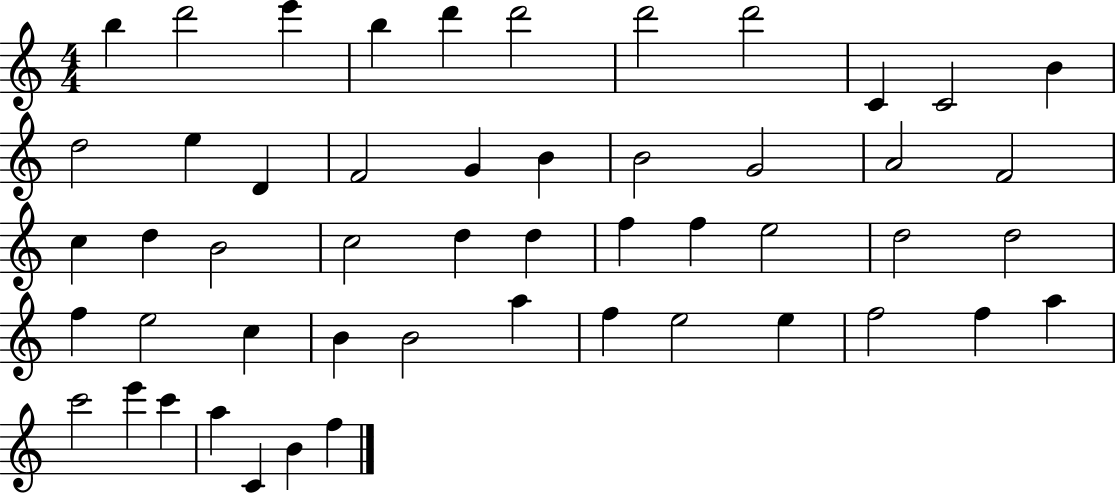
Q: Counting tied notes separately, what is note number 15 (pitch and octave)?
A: F4